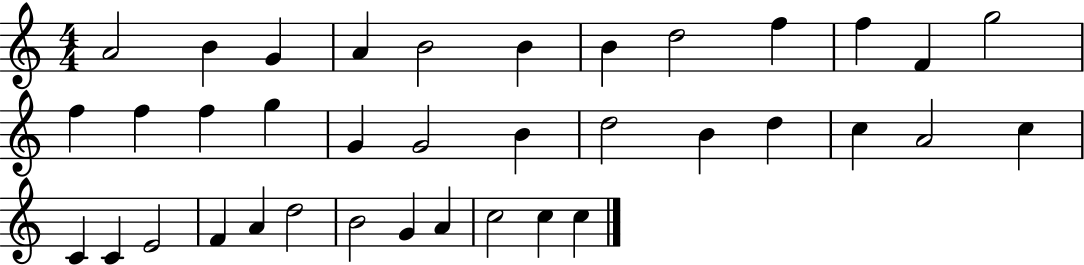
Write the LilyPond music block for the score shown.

{
  \clef treble
  \numericTimeSignature
  \time 4/4
  \key c \major
  a'2 b'4 g'4 | a'4 b'2 b'4 | b'4 d''2 f''4 | f''4 f'4 g''2 | \break f''4 f''4 f''4 g''4 | g'4 g'2 b'4 | d''2 b'4 d''4 | c''4 a'2 c''4 | \break c'4 c'4 e'2 | f'4 a'4 d''2 | b'2 g'4 a'4 | c''2 c''4 c''4 | \break \bar "|."
}